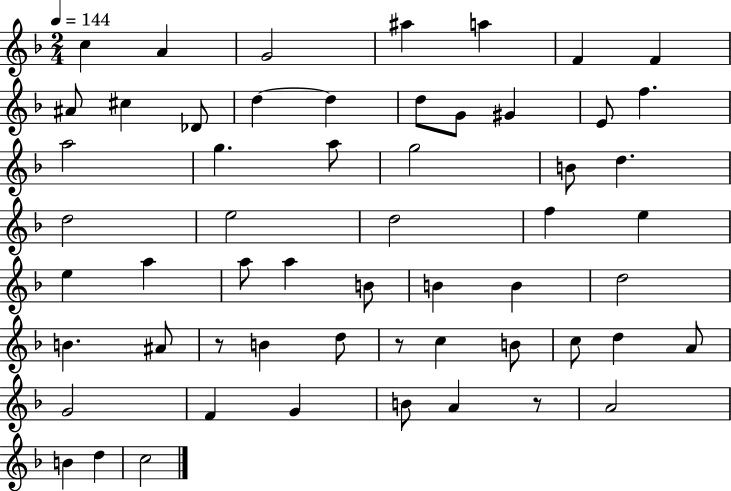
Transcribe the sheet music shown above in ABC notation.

X:1
T:
M:2/4
L:1/8
Q:1/4=144
K:F
c2 A2 | G4 | ^a2 =a2 | F2 F2 |
^A ^c2 _D | d2- d2 | d G ^G2 | E f3 |
a4 | g3 a | g4 | =B d3 |
d4 | e4 | d4 | f2 e2 |
e2 a2 | a a2 =B | =B2 =B2 | d4 |
=B3 ^A | z =B2 d | z c2 =B | c d2 A |
G4 | F2 G2 | =B A2 z | A4 |
=B2 d2 | c4 |]